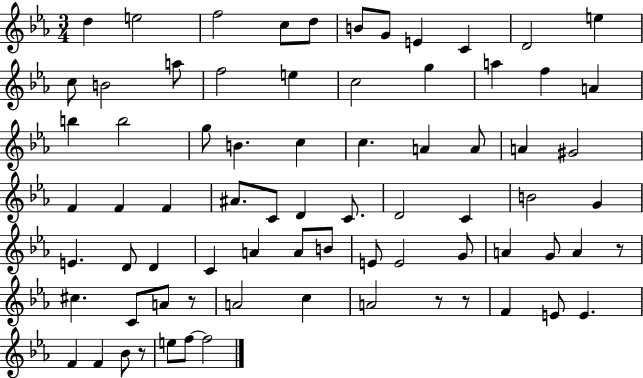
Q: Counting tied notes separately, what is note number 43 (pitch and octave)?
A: E4